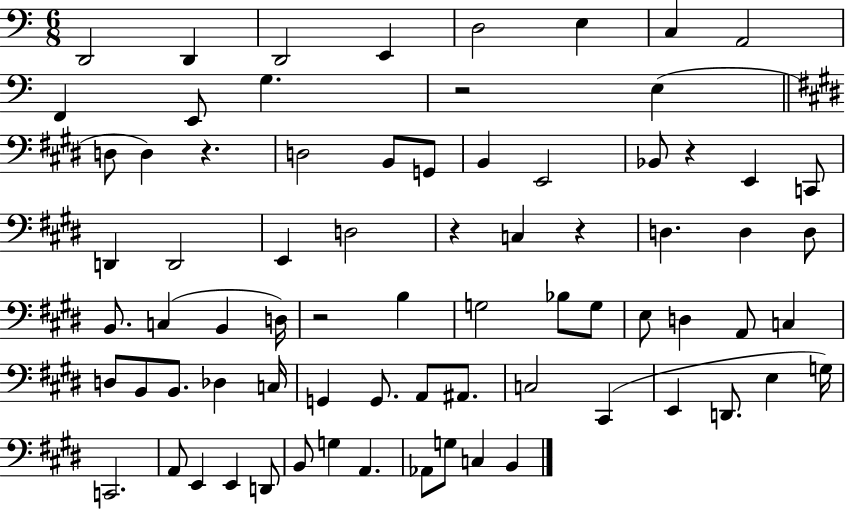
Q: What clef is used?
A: bass